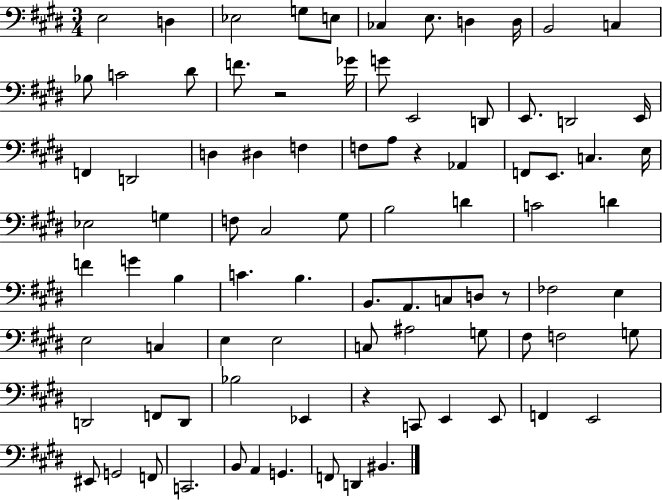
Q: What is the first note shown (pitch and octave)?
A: E3